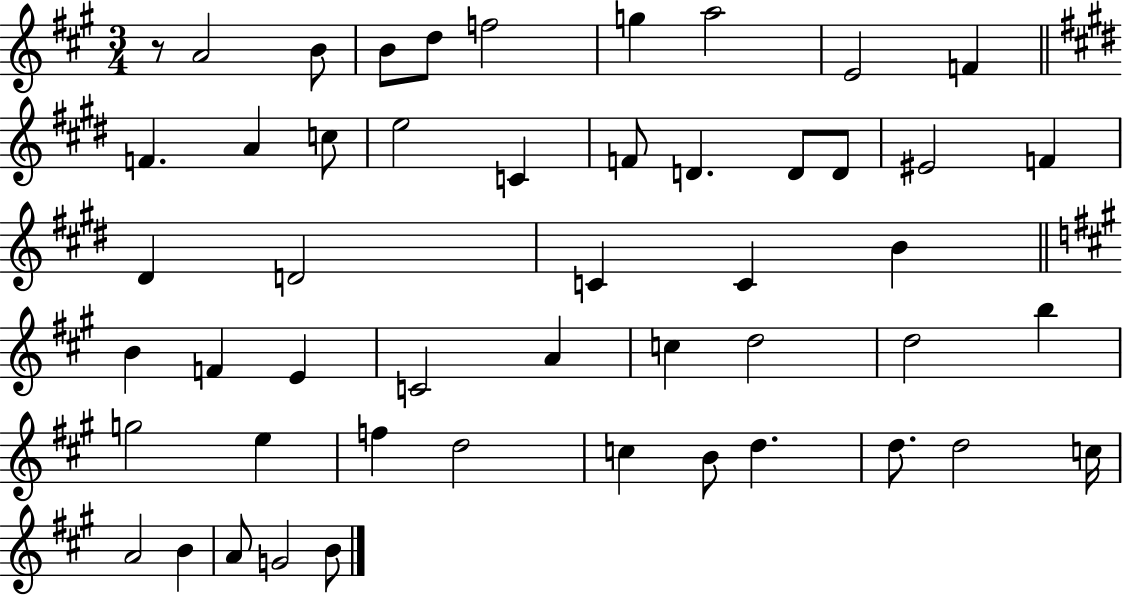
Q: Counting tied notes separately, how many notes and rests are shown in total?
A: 50